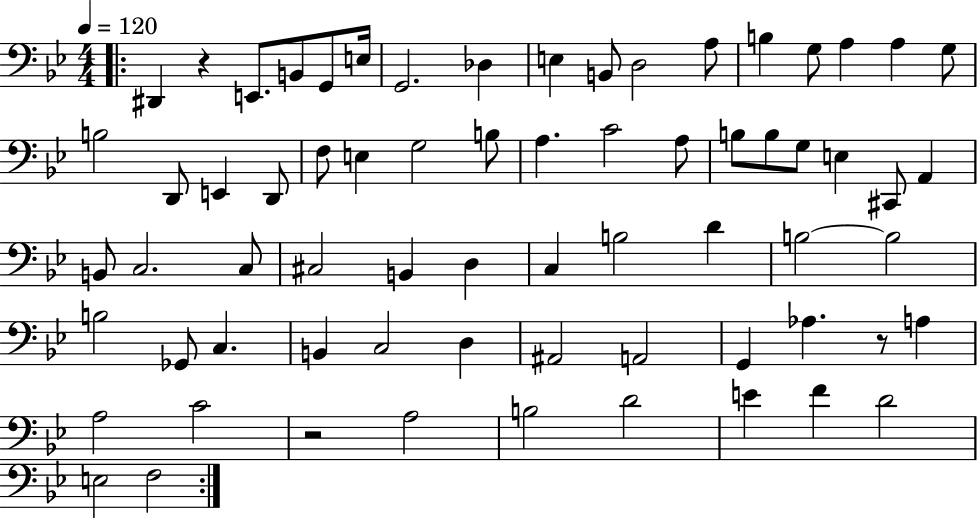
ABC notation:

X:1
T:
M:4/4
L:1/8
Q:1/4=120
K:Bb clef=bass
|: ^D,,2 z2 =E,,3/2 =B,, G,, =E,/2 | G,,6 _D,2 | =E,2 =B,, D,4 A, | =B,2 G, A,2 A,2 G, |
=B,4 D,, =E,,2 D,, | F, =E,2 G,4 =B, | A,3 C4 A, | =B, =B, G, =E,2 ^C,, A,,2 |
=B,, C,6 C, | ^C,4 =B,,2 D,2 | C,2 =B,4 D2 | =B,4- =B,4 |
=B,4 _G,, C,3 | =B,,2 C,4 D,2 | ^A,,4 =A,,4 | G,,2 _A,3 z =A,2 |
A,4 C4 | z4 A,4 | =B,4 D4 | =E2 F2 D4 |
=E,4 F,4 :|